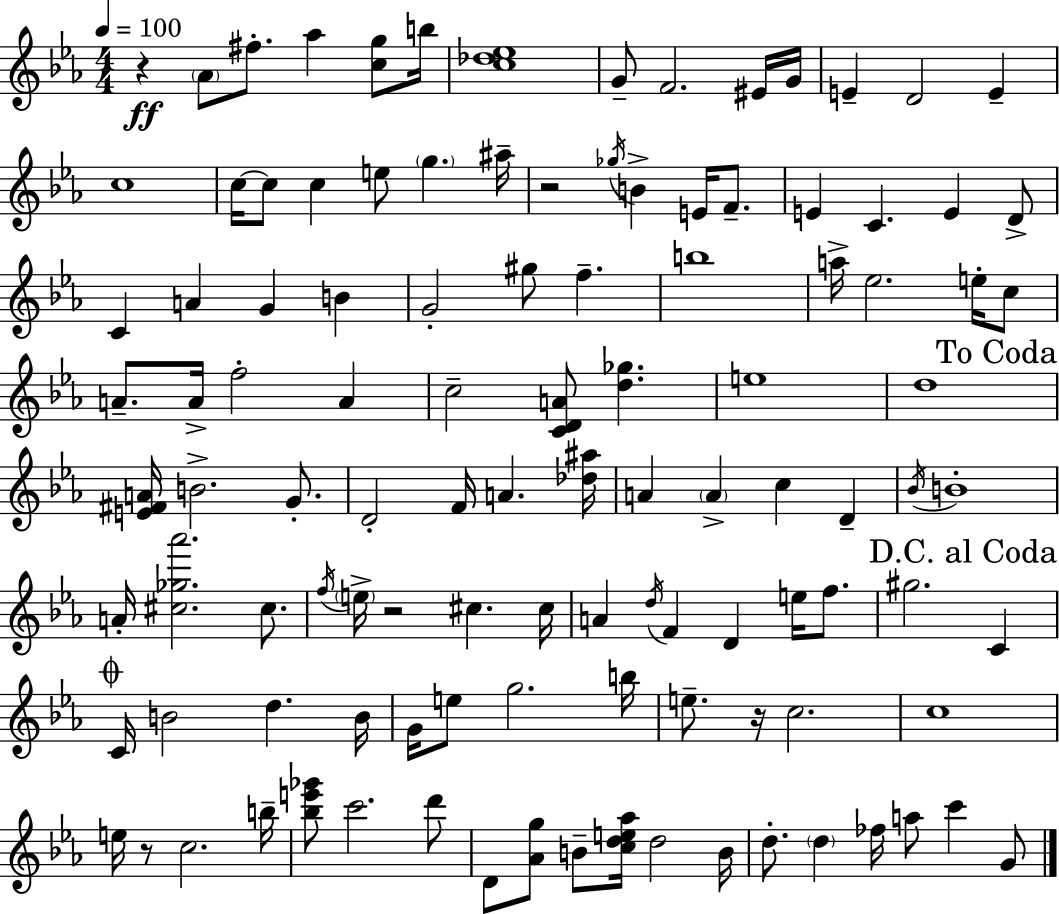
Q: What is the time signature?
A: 4/4